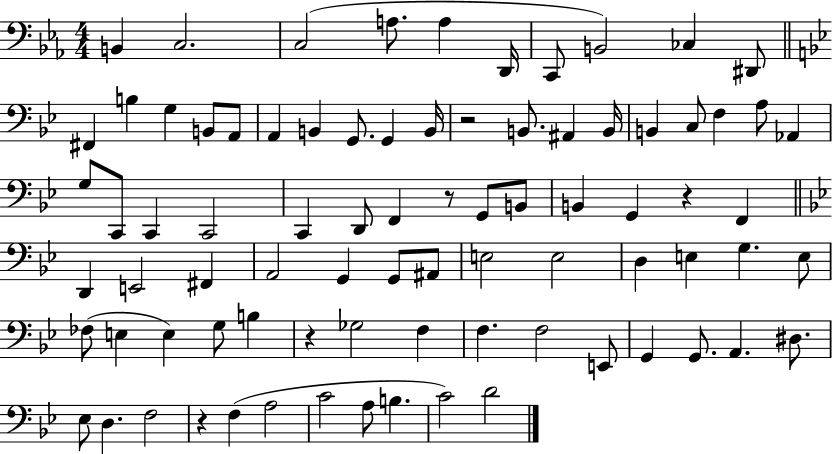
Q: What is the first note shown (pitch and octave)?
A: B2